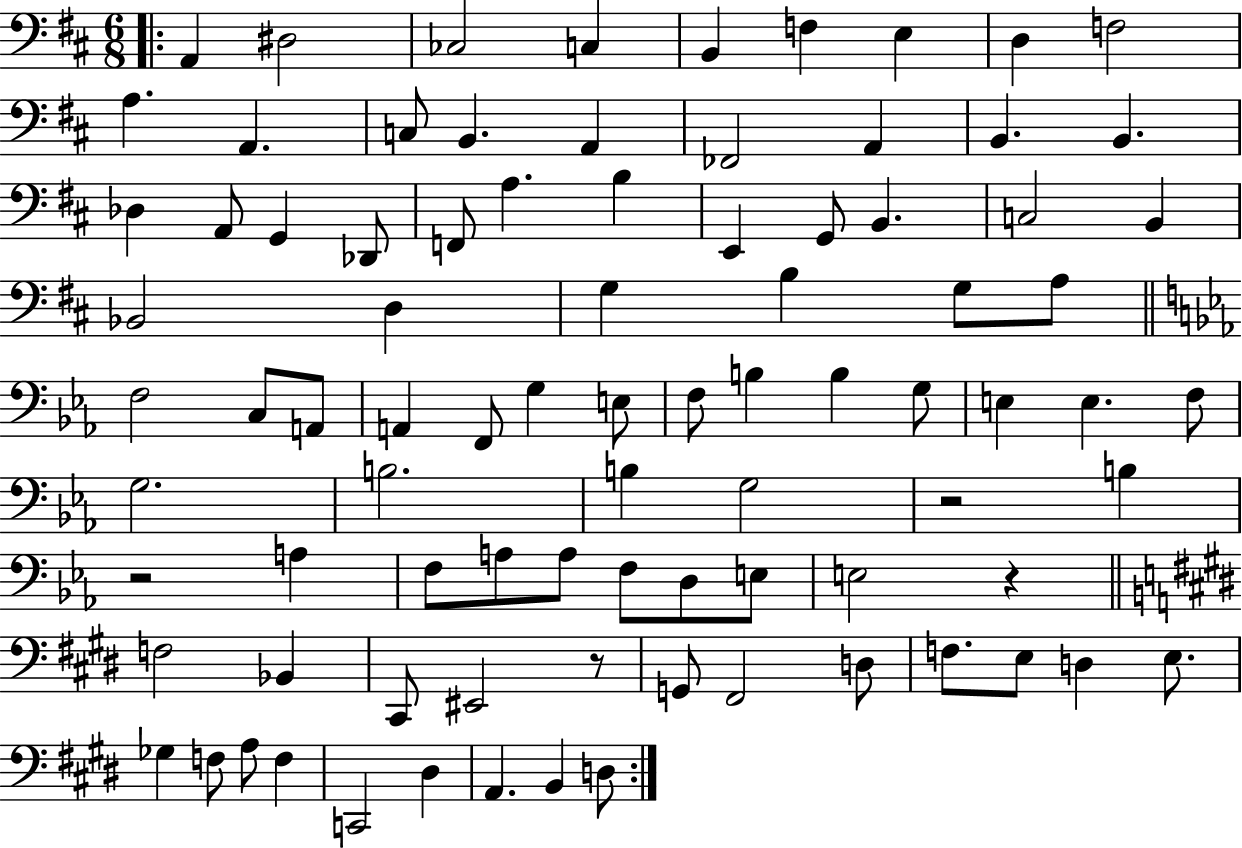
A2/q D#3/h Cb3/h C3/q B2/q F3/q E3/q D3/q F3/h A3/q. A2/q. C3/e B2/q. A2/q Fb2/h A2/q B2/q. B2/q. Db3/q A2/e G2/q Db2/e F2/e A3/q. B3/q E2/q G2/e B2/q. C3/h B2/q Bb2/h D3/q G3/q B3/q G3/e A3/e F3/h C3/e A2/e A2/q F2/e G3/q E3/e F3/e B3/q B3/q G3/e E3/q E3/q. F3/e G3/h. B3/h. B3/q G3/h R/h B3/q R/h A3/q F3/e A3/e A3/e F3/e D3/e E3/e E3/h R/q F3/h Bb2/q C#2/e E#2/h R/e G2/e F#2/h D3/e F3/e. E3/e D3/q E3/e. Gb3/q F3/e A3/e F3/q C2/h D#3/q A2/q. B2/q D3/e